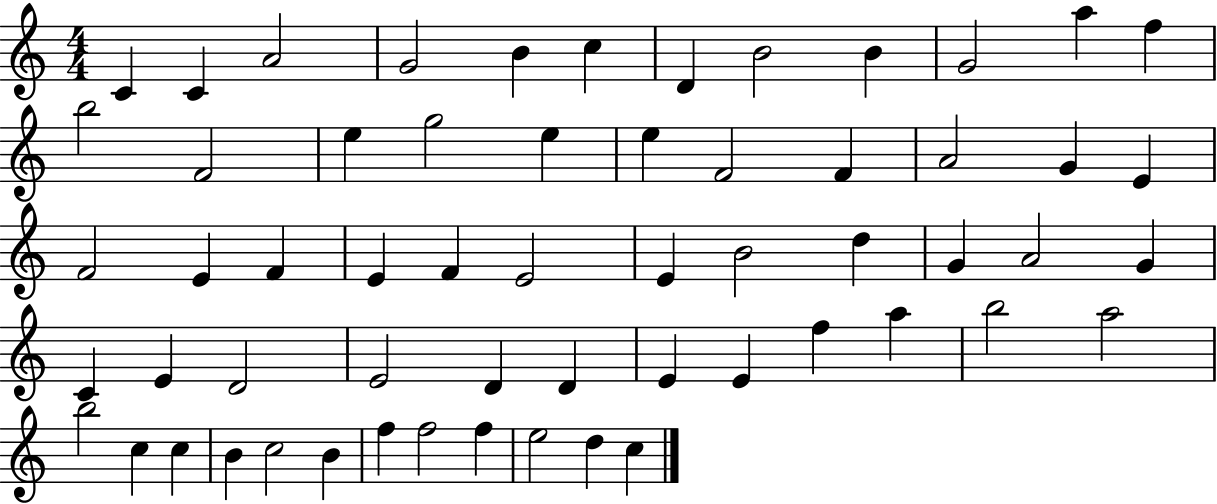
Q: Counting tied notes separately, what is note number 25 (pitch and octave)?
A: E4